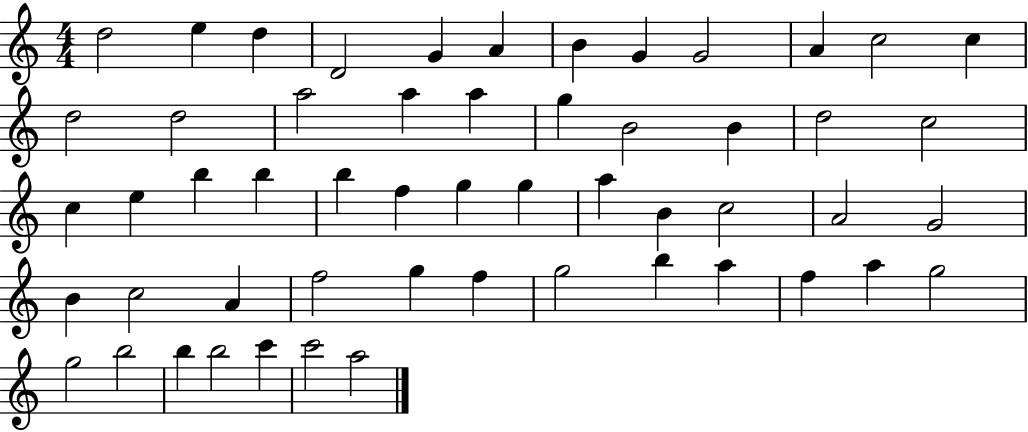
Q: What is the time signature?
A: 4/4